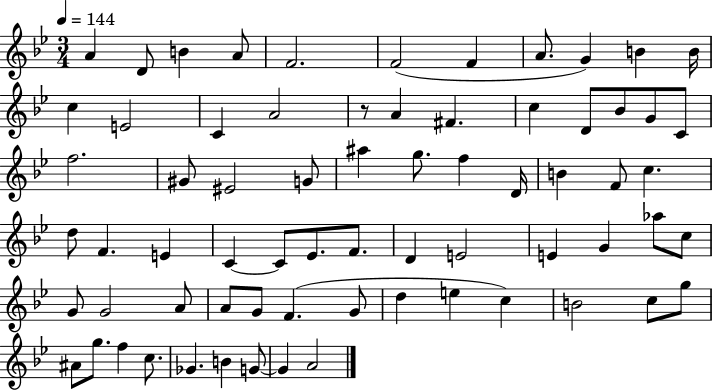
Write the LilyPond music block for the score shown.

{
  \clef treble
  \numericTimeSignature
  \time 3/4
  \key bes \major
  \tempo 4 = 144
  a'4 d'8 b'4 a'8 | f'2. | f'2( f'4 | a'8. g'4) b'4 b'16 | \break c''4 e'2 | c'4 a'2 | r8 a'4 fis'4. | c''4 d'8 bes'8 g'8 c'8 | \break f''2. | gis'8 eis'2 g'8 | ais''4 g''8. f''4 d'16 | b'4 f'8 c''4. | \break d''8 f'4. e'4 | c'4~ c'8 ees'8. f'8. | d'4 e'2 | e'4 g'4 aes''8 c''8 | \break g'8 g'2 a'8 | a'8 g'8 f'4.( g'8 | d''4 e''4 c''4) | b'2 c''8 g''8 | \break ais'8 g''8. f''4 c''8. | ges'4. b'4 g'8~ | g'4 a'2 | \bar "|."
}